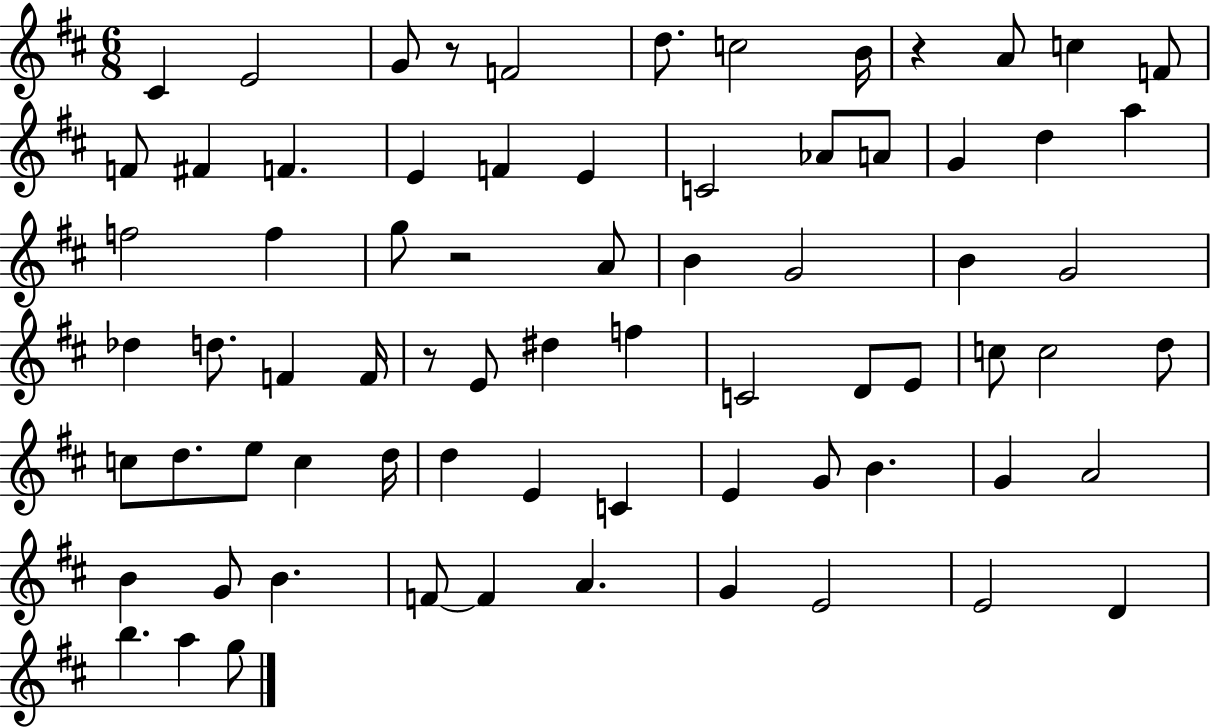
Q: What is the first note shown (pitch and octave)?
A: C#4